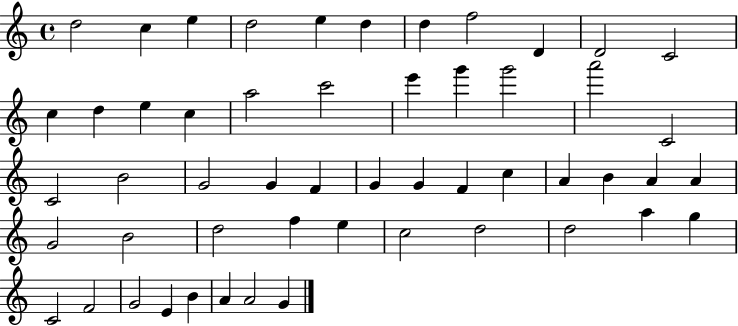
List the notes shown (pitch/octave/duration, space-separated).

D5/h C5/q E5/q D5/h E5/q D5/q D5/q F5/h D4/q D4/h C4/h C5/q D5/q E5/q C5/q A5/h C6/h E6/q G6/q G6/h A6/h C4/h C4/h B4/h G4/h G4/q F4/q G4/q G4/q F4/q C5/q A4/q B4/q A4/q A4/q G4/h B4/h D5/h F5/q E5/q C5/h D5/h D5/h A5/q G5/q C4/h F4/h G4/h E4/q B4/q A4/q A4/h G4/q